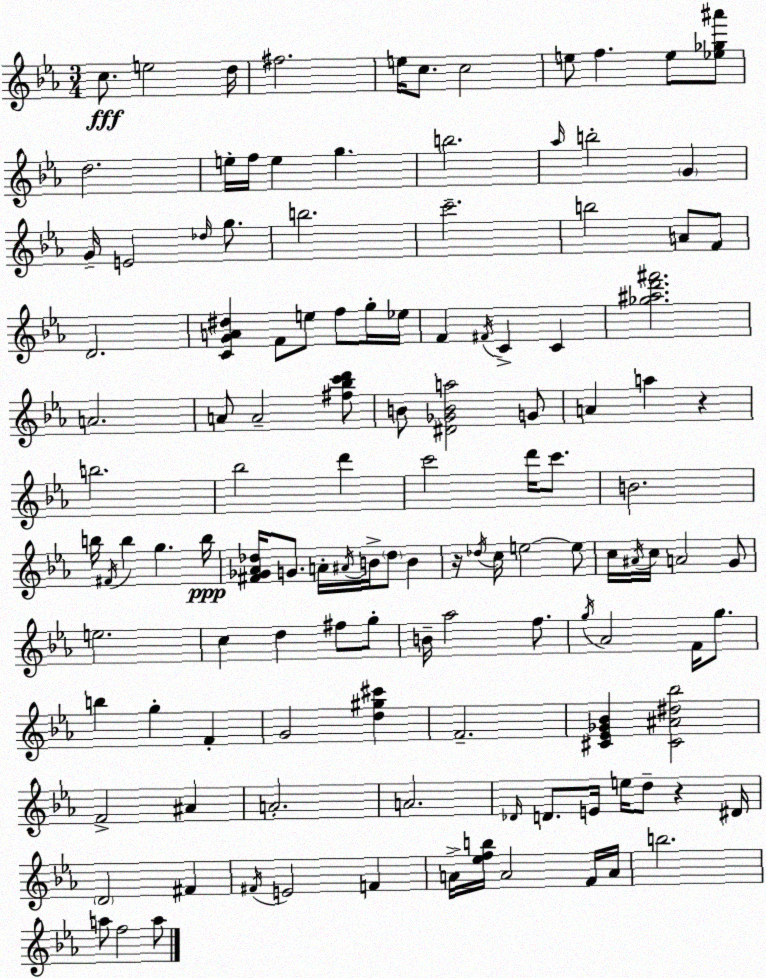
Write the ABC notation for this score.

X:1
T:
M:3/4
L:1/8
K:Eb
!fff!c3/2 =e4 d/2 | ^f6 | =e/2 c3/2 c4 | =e f3 =e [_e_g^a'] |
d6 | .=e/2 f/2 =e2 g3 | =b6 | {a/2} .=b4 G2 |
!tenuto!G/2 =E4 {_d/2} g3/2 | =b6 | !tenuto!c'6 | =b4 =A F |
D6 | [CG=A^d]2 F =e f .g/2 _e/2 | F2 {/^F/2} !accent!C2 C2 | [_g^ad'^f']6 |
=A6 | =A !tenuto!=A4 [^fbc'd'] | =B [^D_G=B=a]4 =G | =A2 =a2 z2 |
=b6 | b4 d'2 | c'4 d'/2 c'3/2 | =B6 |
=b/2 {/^F/2} =b2 g3 !ppp!=b/2 | [^F_GA_d]/2 =G3/2 .=A/2 {/^A/2} !accent!=B/2 _d =B2 | z/2 {/_d/2} c/2 =e4- =e | c/2 {/^A/2} c/2 =A4 G |
=e6 | c2 d2 ^f .g | !tenuto!=B/2 a4 f3/2 | {/g/2} A4 F/2 g3/2 |
=b2 .g2 .F2 | G4 [d^g^c']2 | !tenuto!F6 | [^CE_GB]2 [^C^A^db]4 |
!accent!F4 ^A2 | .=A6 | =A6 | {_D/2} =D3/2 =E/2 =e/2 !tenuto!=d z2 ^D/2 |
D4 ^F2 | {/^F/2} =E4 =F2 | !accent!=A/2 [ef=b]/2 =A4 F/2 =A/2 | =b6 |
=a f4 =a |]